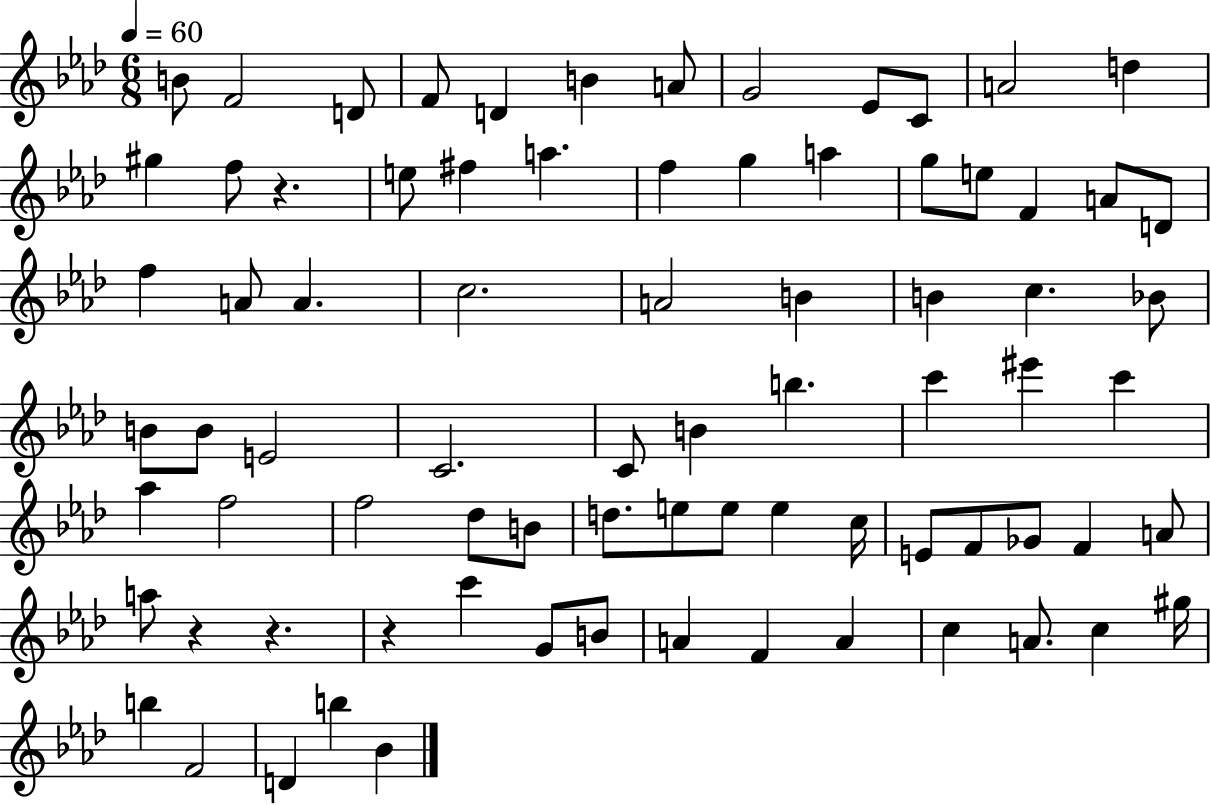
X:1
T:
M:6/8
L:1/8
Q:1/4=60
K:Ab
=B F4 =D | F =D2 =B2 =A | G4 E C | =A4 =d2 |
^g2 f z3 | =e ^f2 =a3 | f2 g2 =a2 | g =e F2 =A =D |
f2 =A =A3 | c6 | =A4 =B2 | =B2 c3 _B |
=B =B =E4 | C6 | C =B2 =b3 | c'2 ^e'2 c'2 |
a2 f4 | f4 d =B | =d3/2 =e =e =e2 c/2 | =E F _G F2 =A |
=a z2 z3 | z2 c'2 G =B | =A2 F2 =A2 | c2 =A3/2 c2 ^g/2 |
=b2 F4 | =D2 =b2 _B2 |]